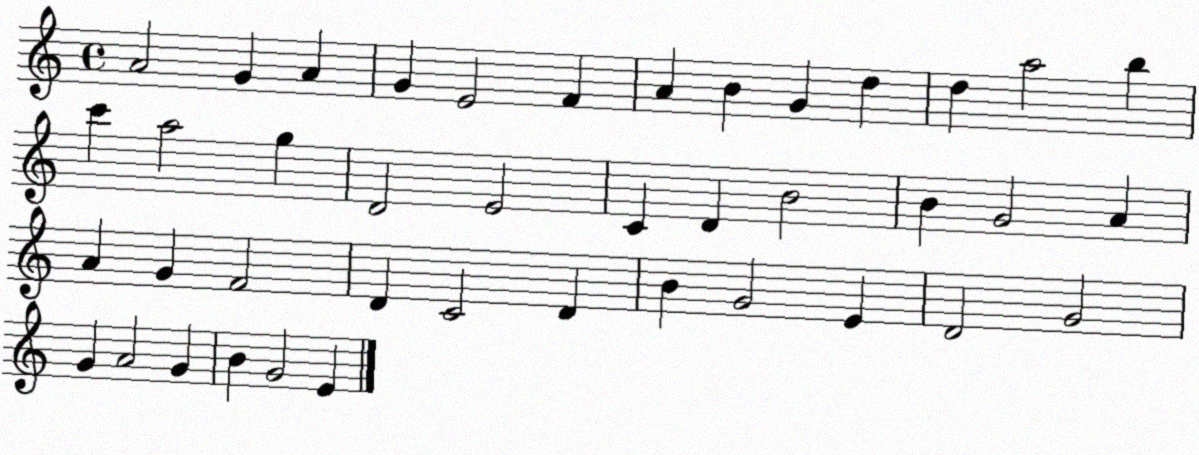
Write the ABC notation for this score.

X:1
T:
M:C
L:1/8
K:C
A4 G2 A2 | G2 E4 F2 | A2 B2 G2 d2 | d2 a4 b2 |
c'2 a4 g2 | D4 E4 | C2 D2 B4 | B2 G4 A2 |
A2 G2 F4 | D2 C4 D2 | B2 G4 E2 | D4 G4 |
G2 A4 G2 | B2 G4 E2 |]